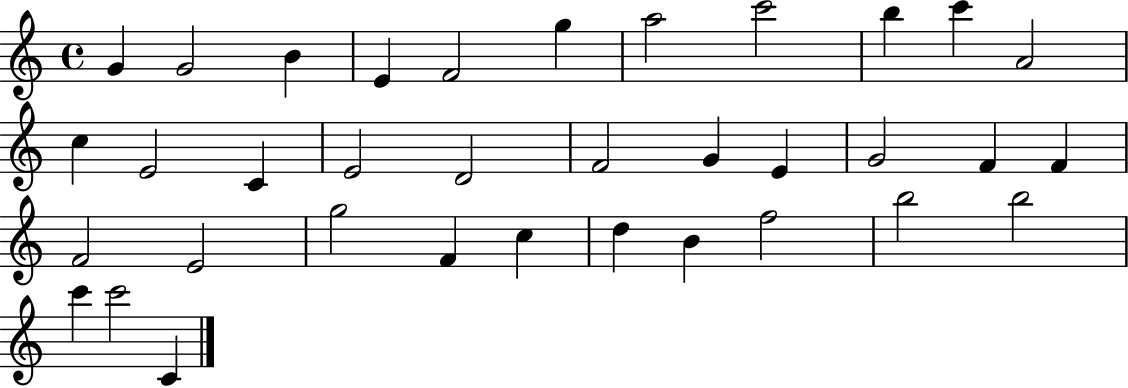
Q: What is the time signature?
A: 4/4